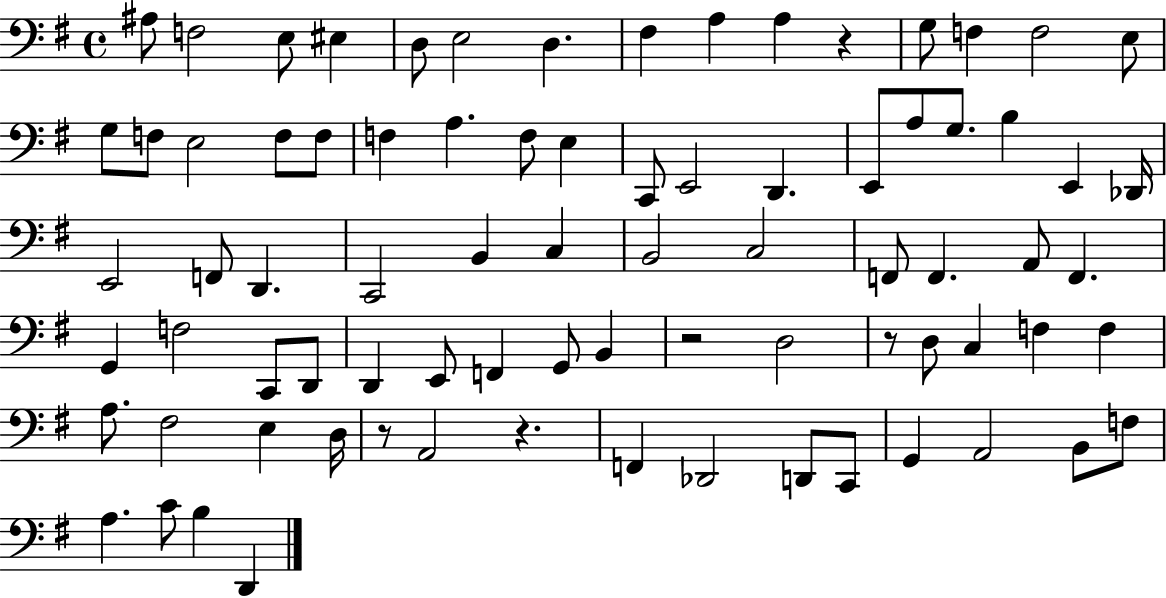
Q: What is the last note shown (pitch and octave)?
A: D2